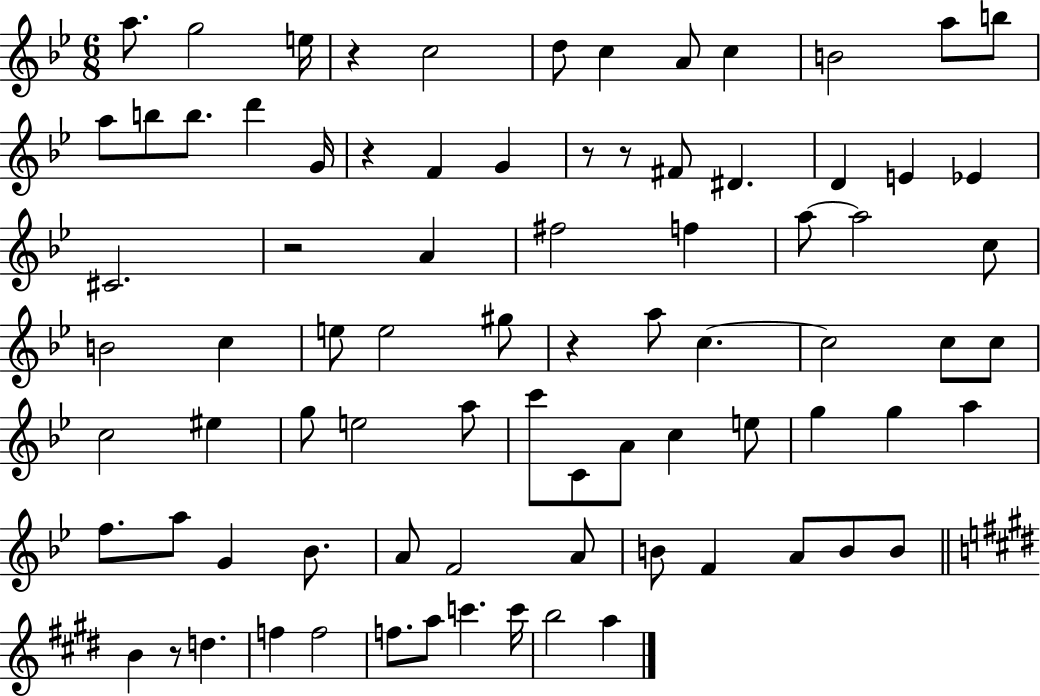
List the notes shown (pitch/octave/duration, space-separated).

A5/e. G5/h E5/s R/q C5/h D5/e C5/q A4/e C5/q B4/h A5/e B5/e A5/e B5/e B5/e. D6/q G4/s R/q F4/q G4/q R/e R/e F#4/e D#4/q. D4/q E4/q Eb4/q C#4/h. R/h A4/q F#5/h F5/q A5/e A5/h C5/e B4/h C5/q E5/e E5/h G#5/e R/q A5/e C5/q. C5/h C5/e C5/e C5/h E#5/q G5/e E5/h A5/e C6/e C4/e A4/e C5/q E5/e G5/q G5/q A5/q F5/e. A5/e G4/q Bb4/e. A4/e F4/h A4/e B4/e F4/q A4/e B4/e B4/e B4/q R/e D5/q. F5/q F5/h F5/e. A5/e C6/q. C6/s B5/h A5/q